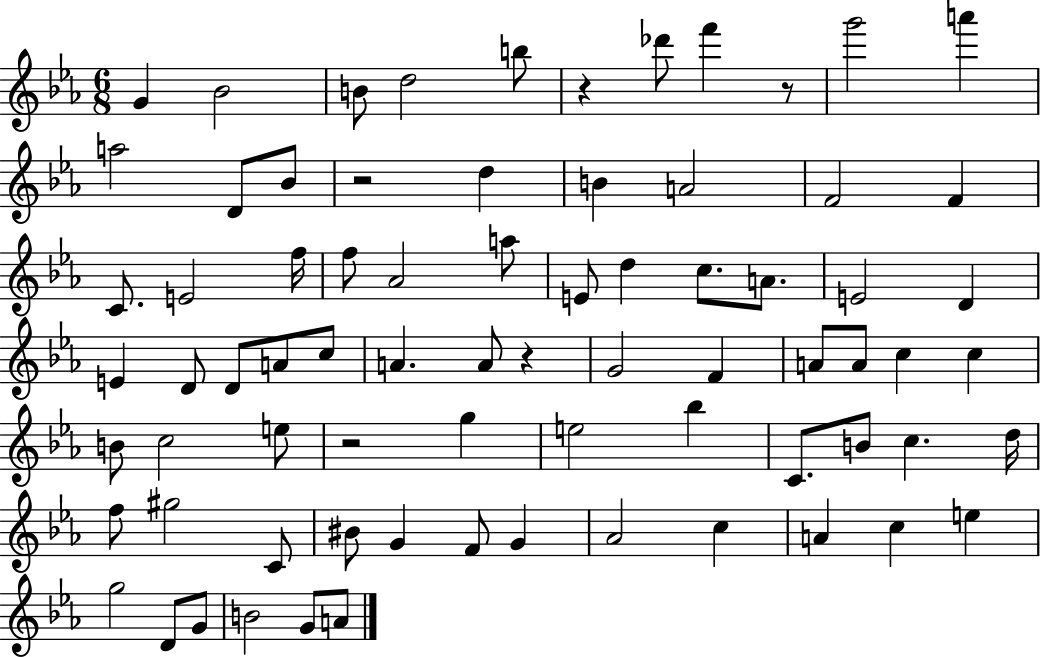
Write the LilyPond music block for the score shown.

{
  \clef treble
  \numericTimeSignature
  \time 6/8
  \key ees \major
  g'4 bes'2 | b'8 d''2 b''8 | r4 des'''8 f'''4 r8 | g'''2 a'''4 | \break a''2 d'8 bes'8 | r2 d''4 | b'4 a'2 | f'2 f'4 | \break c'8. e'2 f''16 | f''8 aes'2 a''8 | e'8 d''4 c''8. a'8. | e'2 d'4 | \break e'4 d'8 d'8 a'8 c''8 | a'4. a'8 r4 | g'2 f'4 | a'8 a'8 c''4 c''4 | \break b'8 c''2 e''8 | r2 g''4 | e''2 bes''4 | c'8. b'8 c''4. d''16 | \break f''8 gis''2 c'8 | bis'8 g'4 f'8 g'4 | aes'2 c''4 | a'4 c''4 e''4 | \break g''2 d'8 g'8 | b'2 g'8 a'8 | \bar "|."
}